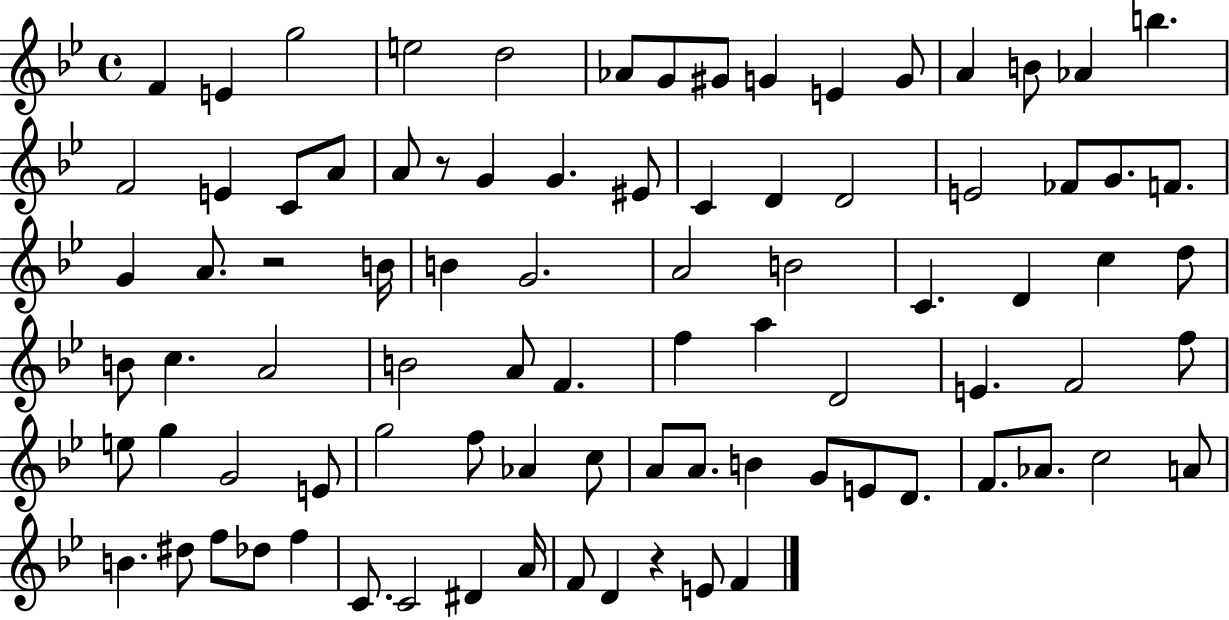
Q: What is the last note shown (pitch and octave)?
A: F4